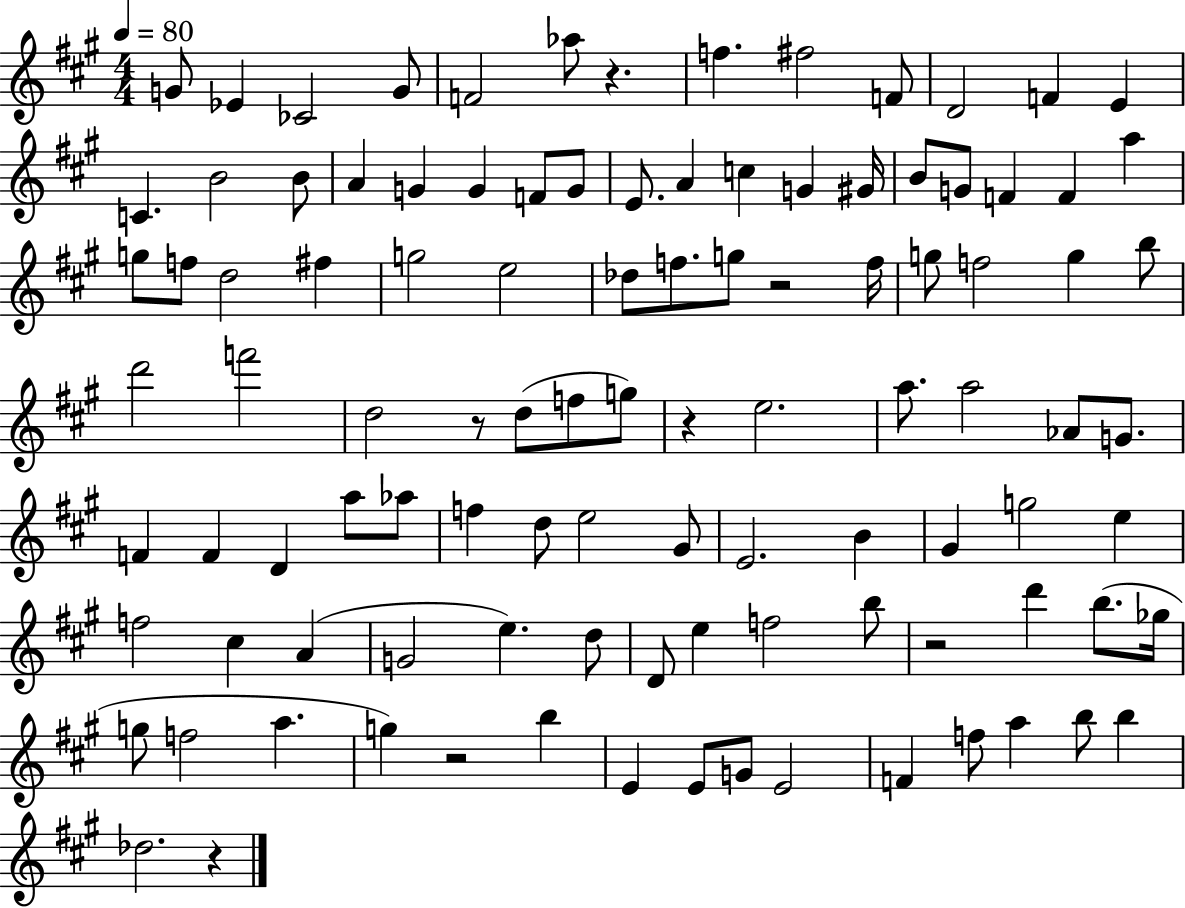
{
  \clef treble
  \numericTimeSignature
  \time 4/4
  \key a \major
  \tempo 4 = 80
  g'8 ees'4 ces'2 g'8 | f'2 aes''8 r4. | f''4. fis''2 f'8 | d'2 f'4 e'4 | \break c'4. b'2 b'8 | a'4 g'4 g'4 f'8 g'8 | e'8. a'4 c''4 g'4 gis'16 | b'8 g'8 f'4 f'4 a''4 | \break g''8 f''8 d''2 fis''4 | g''2 e''2 | des''8 f''8. g''8 r2 f''16 | g''8 f''2 g''4 b''8 | \break d'''2 f'''2 | d''2 r8 d''8( f''8 g''8) | r4 e''2. | a''8. a''2 aes'8 g'8. | \break f'4 f'4 d'4 a''8 aes''8 | f''4 d''8 e''2 gis'8 | e'2. b'4 | gis'4 g''2 e''4 | \break f''2 cis''4 a'4( | g'2 e''4.) d''8 | d'8 e''4 f''2 b''8 | r2 d'''4 b''8.( ges''16 | \break g''8 f''2 a''4. | g''4) r2 b''4 | e'4 e'8 g'8 e'2 | f'4 f''8 a''4 b''8 b''4 | \break des''2. r4 | \bar "|."
}